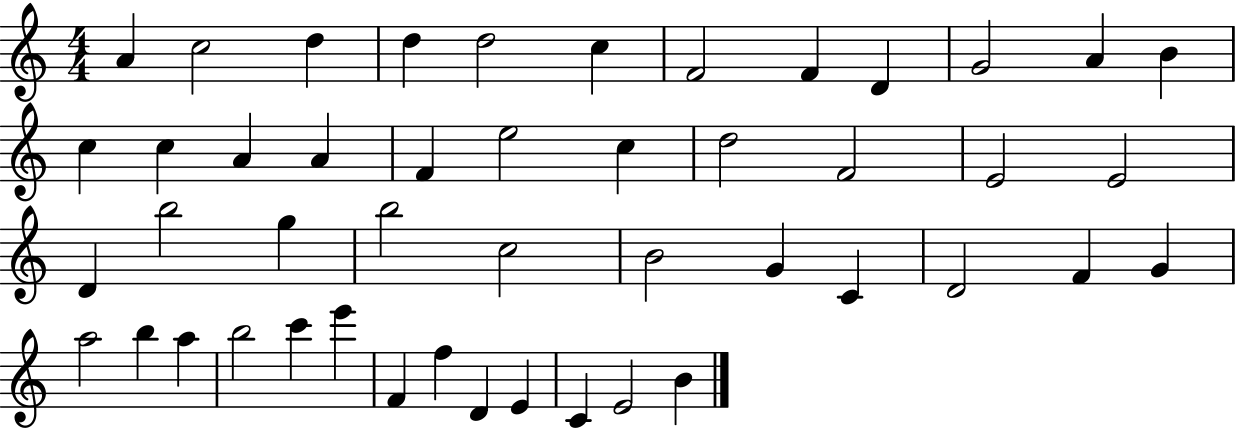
{
  \clef treble
  \numericTimeSignature
  \time 4/4
  \key c \major
  a'4 c''2 d''4 | d''4 d''2 c''4 | f'2 f'4 d'4 | g'2 a'4 b'4 | \break c''4 c''4 a'4 a'4 | f'4 e''2 c''4 | d''2 f'2 | e'2 e'2 | \break d'4 b''2 g''4 | b''2 c''2 | b'2 g'4 c'4 | d'2 f'4 g'4 | \break a''2 b''4 a''4 | b''2 c'''4 e'''4 | f'4 f''4 d'4 e'4 | c'4 e'2 b'4 | \break \bar "|."
}